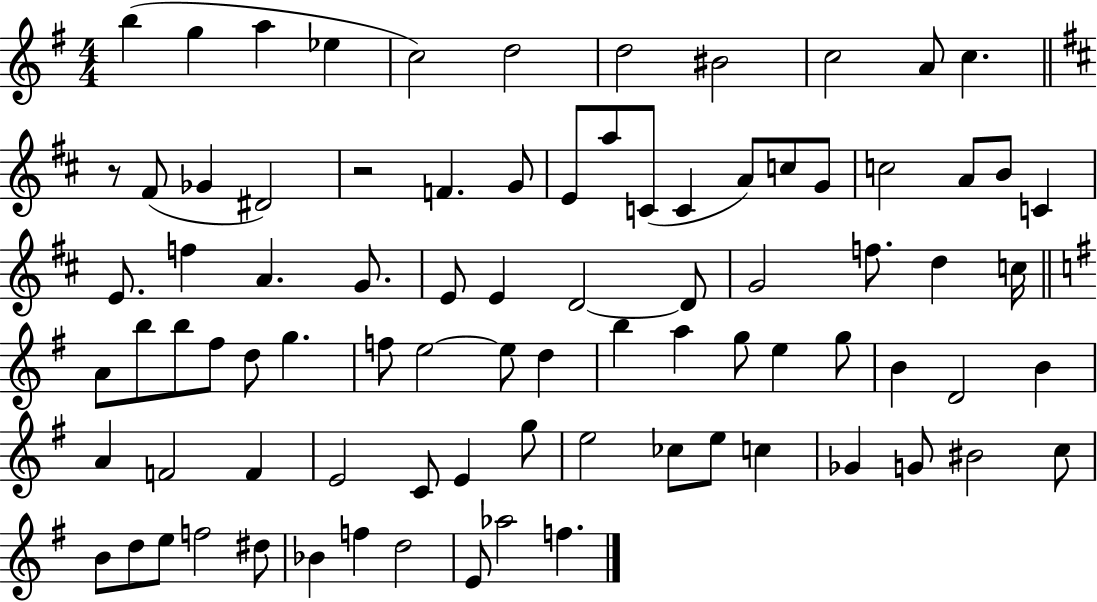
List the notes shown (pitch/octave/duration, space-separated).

B5/q G5/q A5/q Eb5/q C5/h D5/h D5/h B#4/h C5/h A4/e C5/q. R/e F#4/e Gb4/q D#4/h R/h F4/q. G4/e E4/e A5/e C4/e C4/q A4/e C5/e G4/e C5/h A4/e B4/e C4/q E4/e. F5/q A4/q. G4/e. E4/e E4/q D4/h D4/e G4/h F5/e. D5/q C5/s A4/e B5/e B5/e F#5/e D5/e G5/q. F5/e E5/h E5/e D5/q B5/q A5/q G5/e E5/q G5/e B4/q D4/h B4/q A4/q F4/h F4/q E4/h C4/e E4/q G5/e E5/h Cb5/e E5/e C5/q Gb4/q G4/e B#4/h C5/e B4/e D5/e E5/e F5/h D#5/e Bb4/q F5/q D5/h E4/e Ab5/h F5/q.